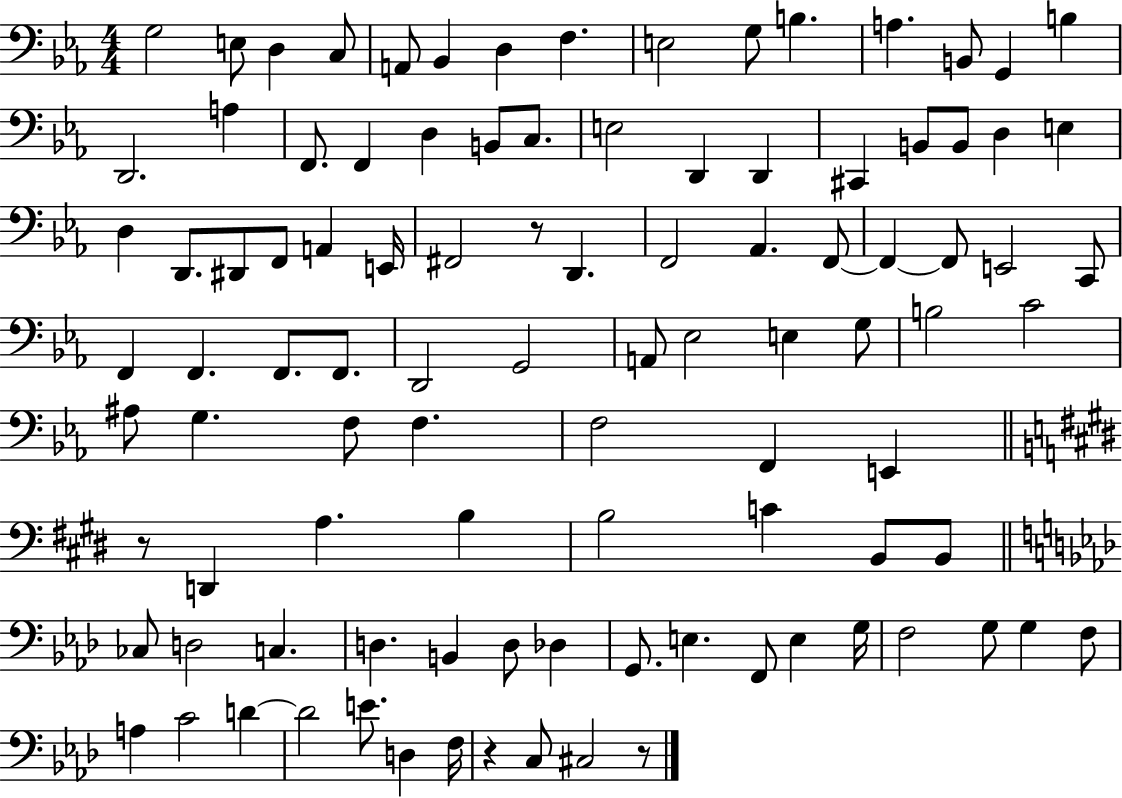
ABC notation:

X:1
T:
M:4/4
L:1/8
K:Eb clef=bass
G,4 =E, D,2 C, | =A,, B,,2 D,2 F,3 | =E,4 G, =B,3 | =A,3 =B,, G,,2 =B,2 |
D,,6 =A,2 | F,,3/2 F,,2 D,2 =B,, C,3/2 | =E,4 D,,2 D,,2 | ^C,,2 =B,, =B,, D,2 =E,2 |
D,2 D,,3/2 ^D,, F,, =A,,2 =E,,/2 | ^F,,4 z D,,3 | F,,4 A,,3 F,,- | F,,2- F,, =E,,4 C,, |
F,,2 F,,3 F,,3/2 F,,3/2 | D,,4 G,,4 | =A,, E,4 =E,2 G, | =B,4 C4 |
^A, G,3 F, F,3 | F,4 F,,2 =E,,2 ||
K:E clef=bass
z =D,,2 A,3 B,2 | B,4 =C2 B,, B,, ||
K:Ab clef=bass
_C, =D,4 =C,3 | =D,3 =B,,2 =D, _D,2 | G,,3/2 =E,3 F,, =E,2 G,/2 | F,4 G, G,2 F, |
=A,2 C4 =D2- | =D4 =E3/2 =D,2 F,/2 | z2 C, ^C,4 z |]